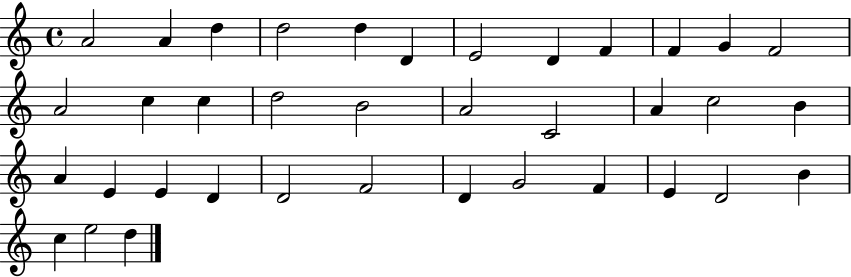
{
  \clef treble
  \time 4/4
  \defaultTimeSignature
  \key c \major
  a'2 a'4 d''4 | d''2 d''4 d'4 | e'2 d'4 f'4 | f'4 g'4 f'2 | \break a'2 c''4 c''4 | d''2 b'2 | a'2 c'2 | a'4 c''2 b'4 | \break a'4 e'4 e'4 d'4 | d'2 f'2 | d'4 g'2 f'4 | e'4 d'2 b'4 | \break c''4 e''2 d''4 | \bar "|."
}